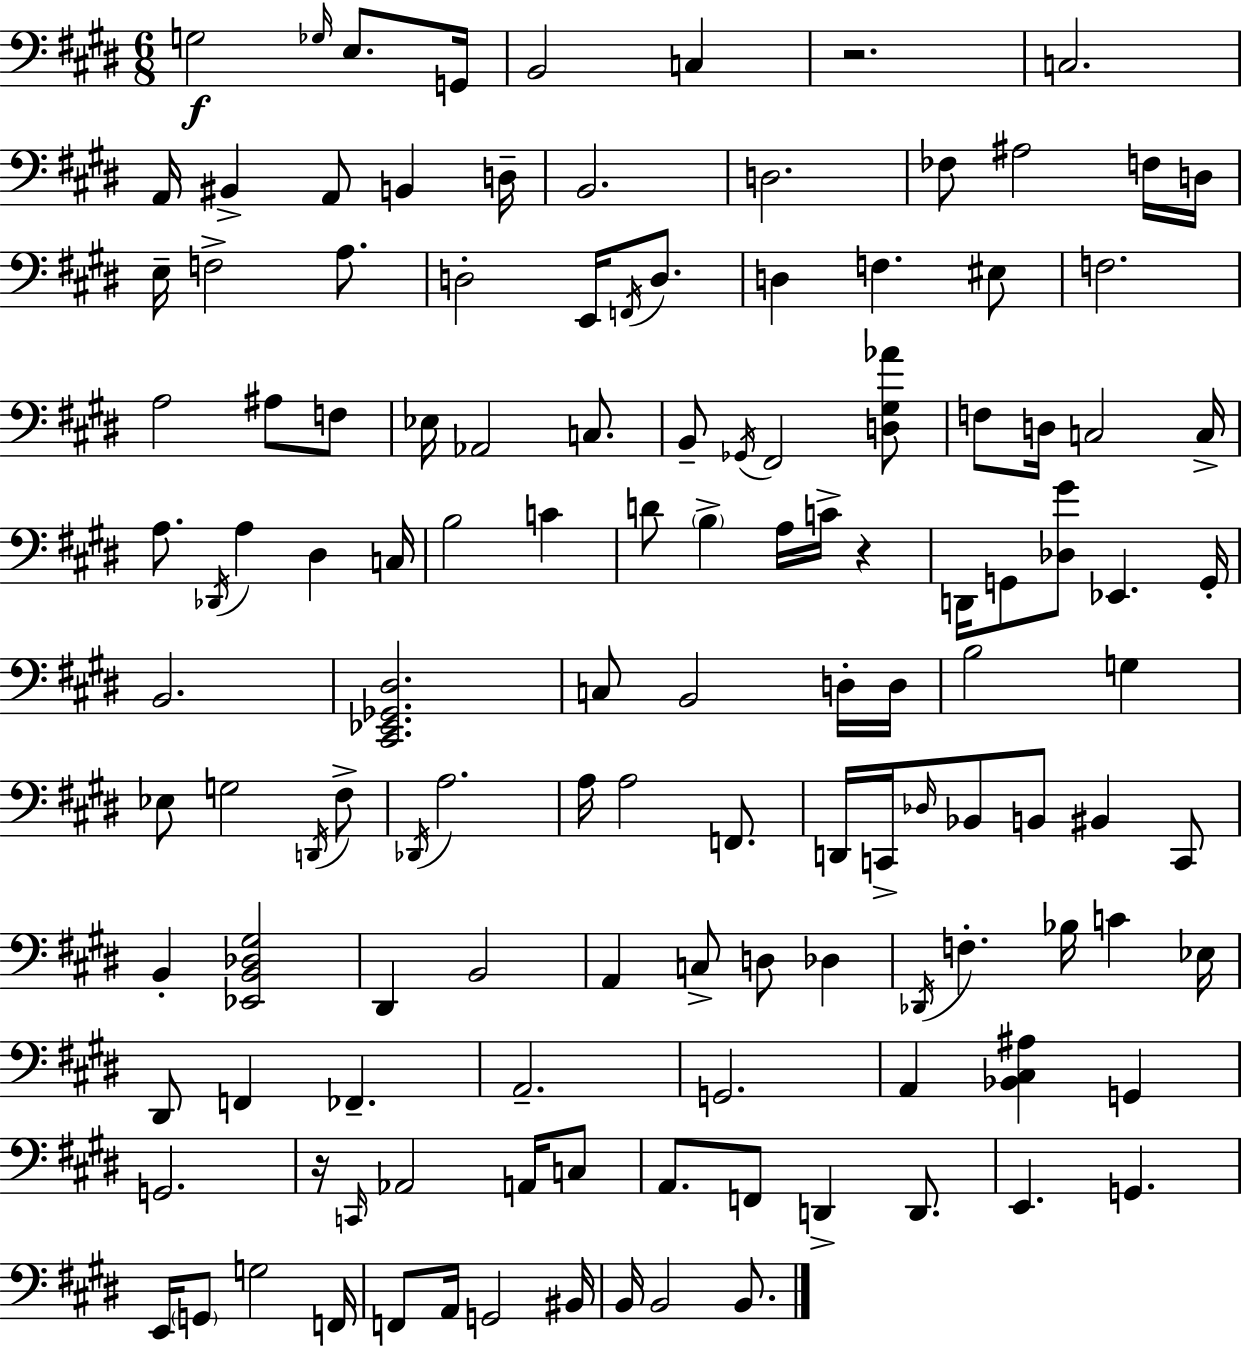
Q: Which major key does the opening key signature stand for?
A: E major